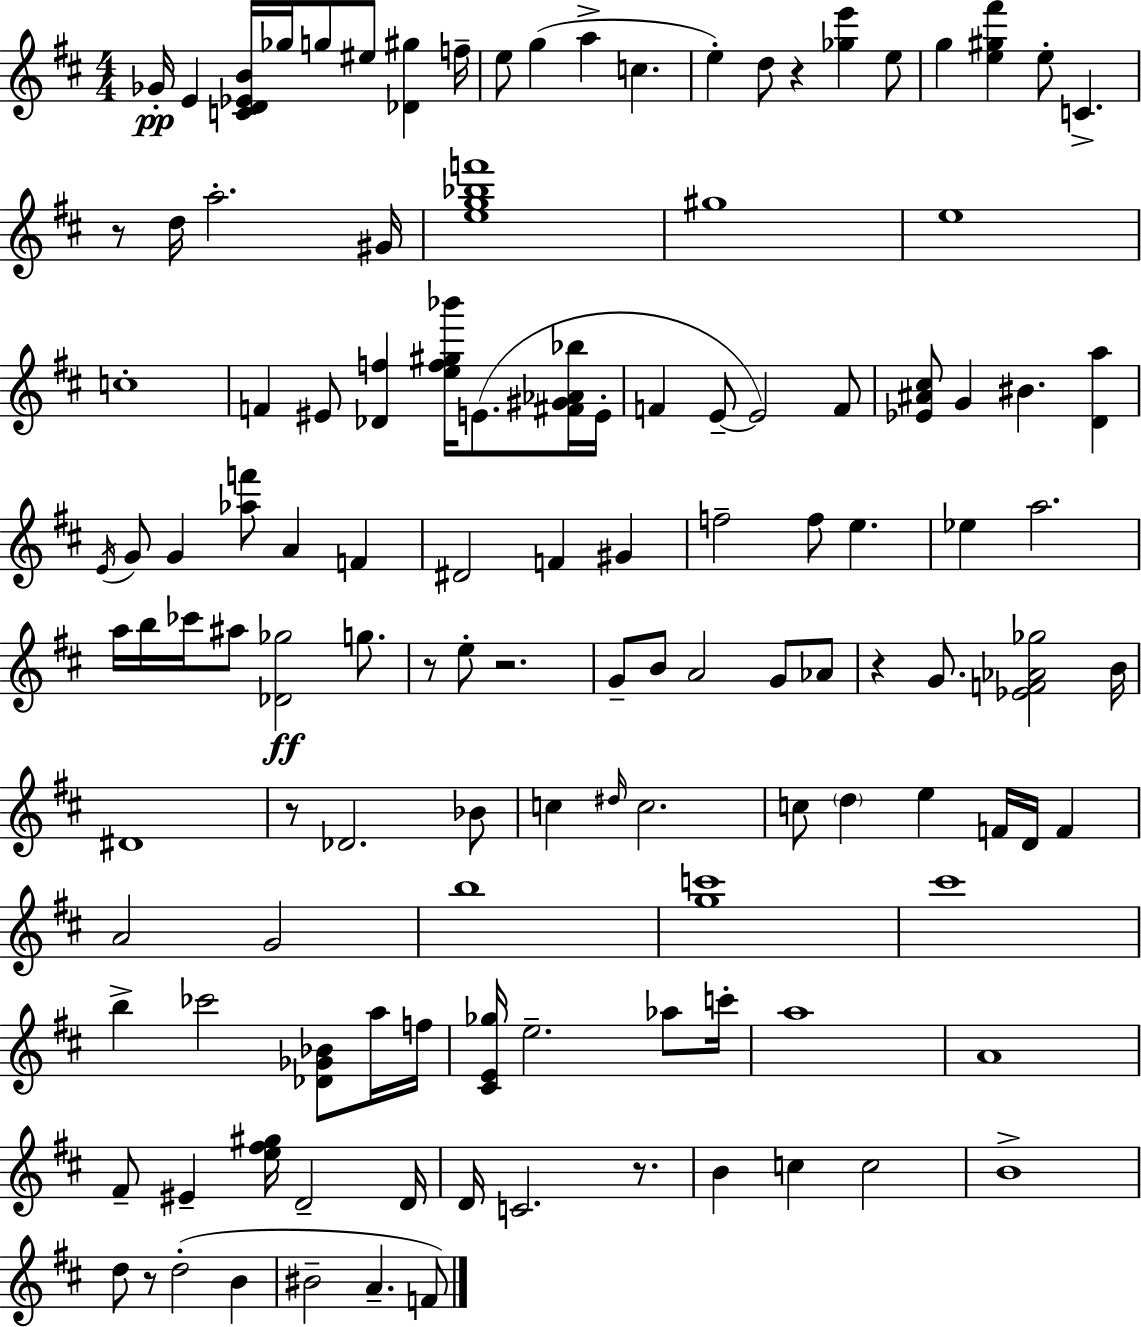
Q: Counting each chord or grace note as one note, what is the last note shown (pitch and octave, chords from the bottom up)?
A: F4